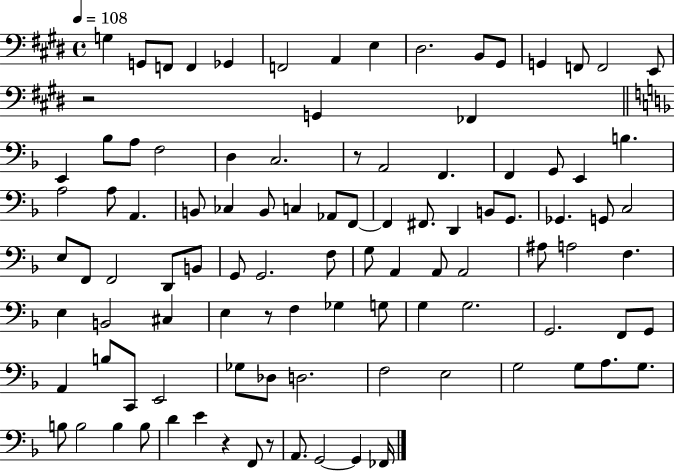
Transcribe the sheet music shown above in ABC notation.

X:1
T:
M:C
L:1/8
Q:1/4=108
K:E clef=bass
=G,2 =G,, =F,, =F,,2 _G,,2 | =F,,4 A,,2 E,2 | D,6 B,, G,, | =G,,2 =F,, =F,,4 E,, |
z4 =G,,2 _F,,2 ||
K:Dm clef=bass
E,,2 B, A, F,4 | D,2 C,6 | z A,,4 F,,3 | F,,2 G,, E,,2 =B,3 |
A,4 A, A,,3 | =B,, _C,2 =B,, =C,2 _A,, F,,- | F,,2 ^F,,3/2 D,,2 =B,, G,,3/2 | _G,,3 =G,, C,4 |
E, F,, F,,4 D,, =B,, | G,, G,,6 F, | G, A,,2 A,, A,,4 | ^A, =A,4 F,3 |
E,2 =B,,4 ^C,2 | E,2 z F,2 _G,2 =G, | G,2 G,6 | G,,6 F,, G,, |
A,,2 =B, C,, E,,4 | _G, _D, =D,6 | F,4 E,4 | G,4 G, A,3/2 G,3/2 |
=B, =B,4 =B,2 =B, | D2 E2 z2 F,, z | A,,3/2 G,,4- G,,2 _F,,/2 |]